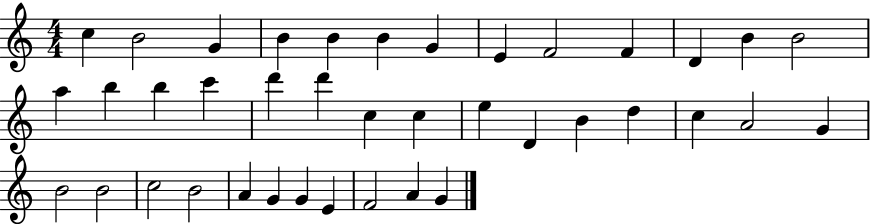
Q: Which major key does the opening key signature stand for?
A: C major